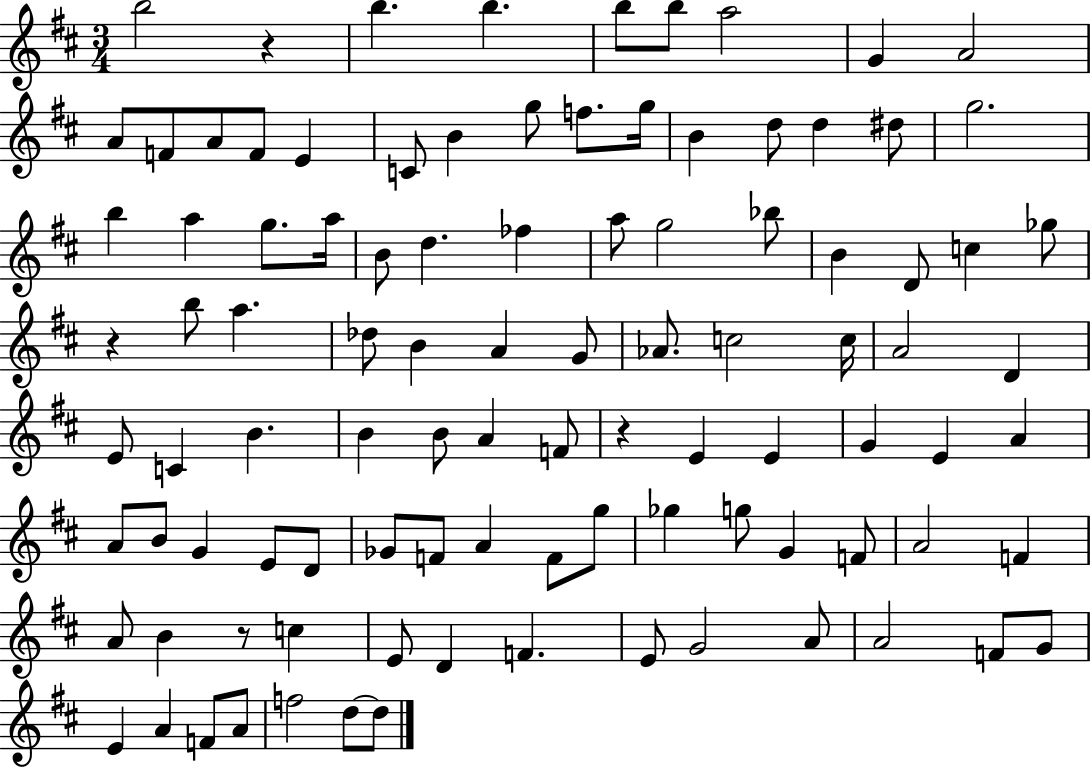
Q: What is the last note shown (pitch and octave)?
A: D5